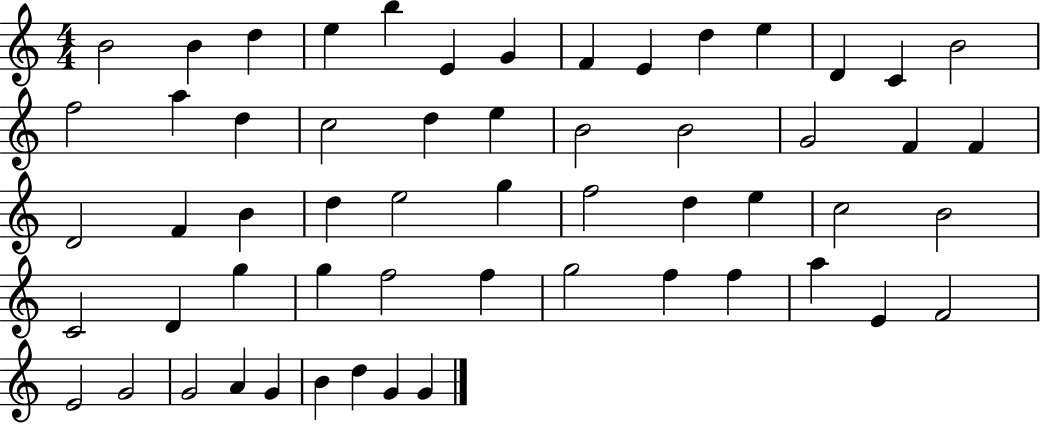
B4/h B4/q D5/q E5/q B5/q E4/q G4/q F4/q E4/q D5/q E5/q D4/q C4/q B4/h F5/h A5/q D5/q C5/h D5/q E5/q B4/h B4/h G4/h F4/q F4/q D4/h F4/q B4/q D5/q E5/h G5/q F5/h D5/q E5/q C5/h B4/h C4/h D4/q G5/q G5/q F5/h F5/q G5/h F5/q F5/q A5/q E4/q F4/h E4/h G4/h G4/h A4/q G4/q B4/q D5/q G4/q G4/q